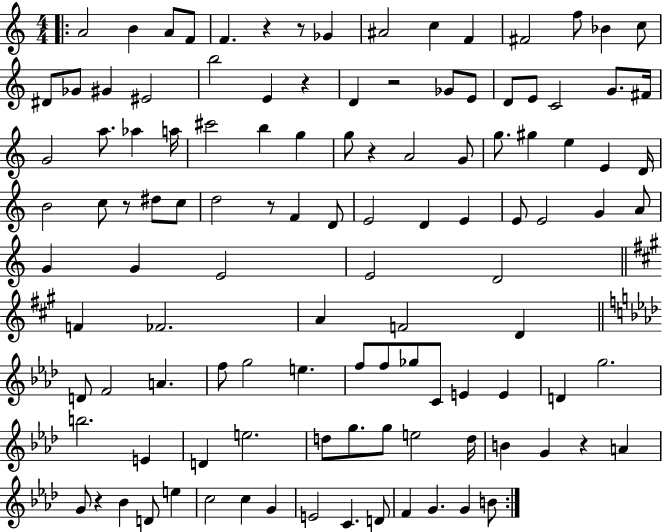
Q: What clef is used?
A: treble